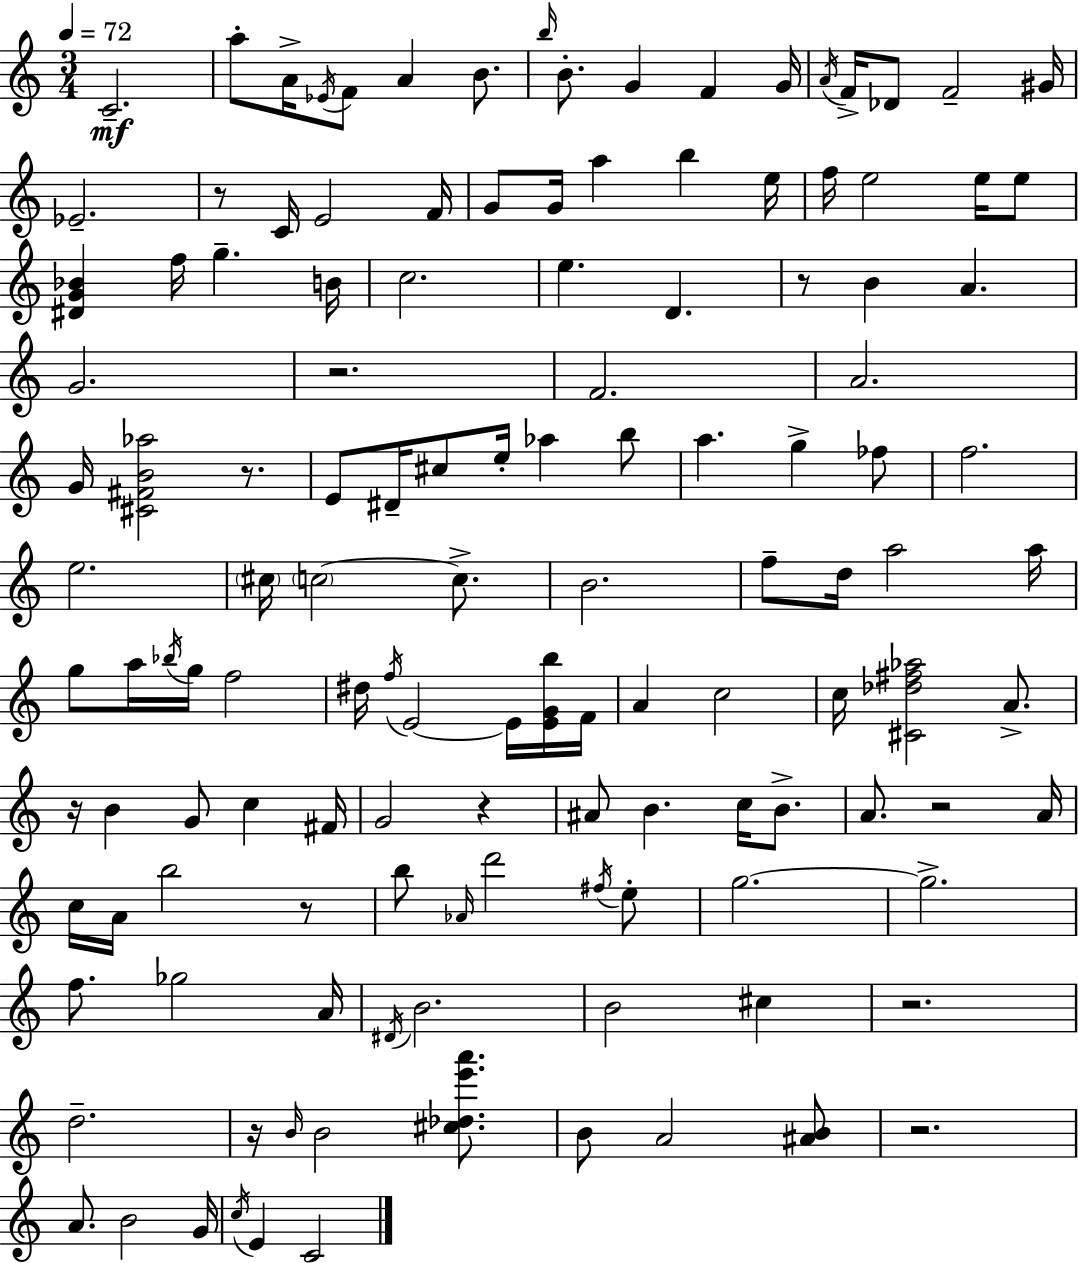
C4/h. A5/e A4/s {Eb4/s} F4/e A4/q B4/e. {B5/s} B4/e. G4/q F4/q G4/s {A4/s} F4/s Db4/e F4/h G#4/s Eb4/h. R/e C4/s E4/h F4/s G4/e G4/s A5/q B5/q E5/s F5/s E5/h E5/s E5/e [D#4,G4,Bb4]/q F5/s G5/q. B4/s C5/h. E5/q. D4/q. R/e B4/q A4/q. G4/h. R/h. F4/h. A4/h. G4/s [C#4,F#4,B4,Ab5]/h R/e. E4/e D#4/s C#5/e E5/s Ab5/q B5/e A5/q. G5/q Fb5/e F5/h. E5/h. C#5/s C5/h C5/e. B4/h. F5/e D5/s A5/h A5/s G5/e A5/s {Bb5/s} G5/s F5/h D#5/s {F5/s} E4/h E4/s [E4,G4,B5]/s F4/s A4/q C5/h C5/s [C#4,Db5,F#5,Ab5]/h A4/e. R/s B4/q G4/e C5/q F#4/s G4/h R/q A#4/e B4/q. C5/s B4/e. A4/e. R/h A4/s C5/s A4/s B5/h R/e B5/e {Ab4/s} D6/h {F#5/s} E5/e G5/h. G5/h. F5/e. Gb5/h A4/s {D#4/s} B4/h. B4/h C#5/q R/h. D5/h. R/s {B4/s} B4/h [C#5,Db5,E6,A6]/e. B4/e A4/h [A#4,B4]/e R/h. A4/e. B4/h G4/s {C5/s} E4/q C4/h